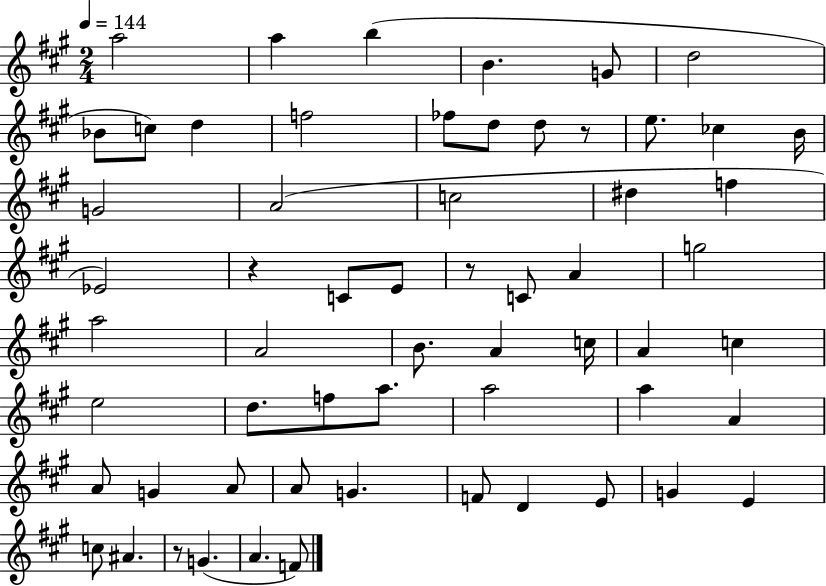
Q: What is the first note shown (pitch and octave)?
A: A5